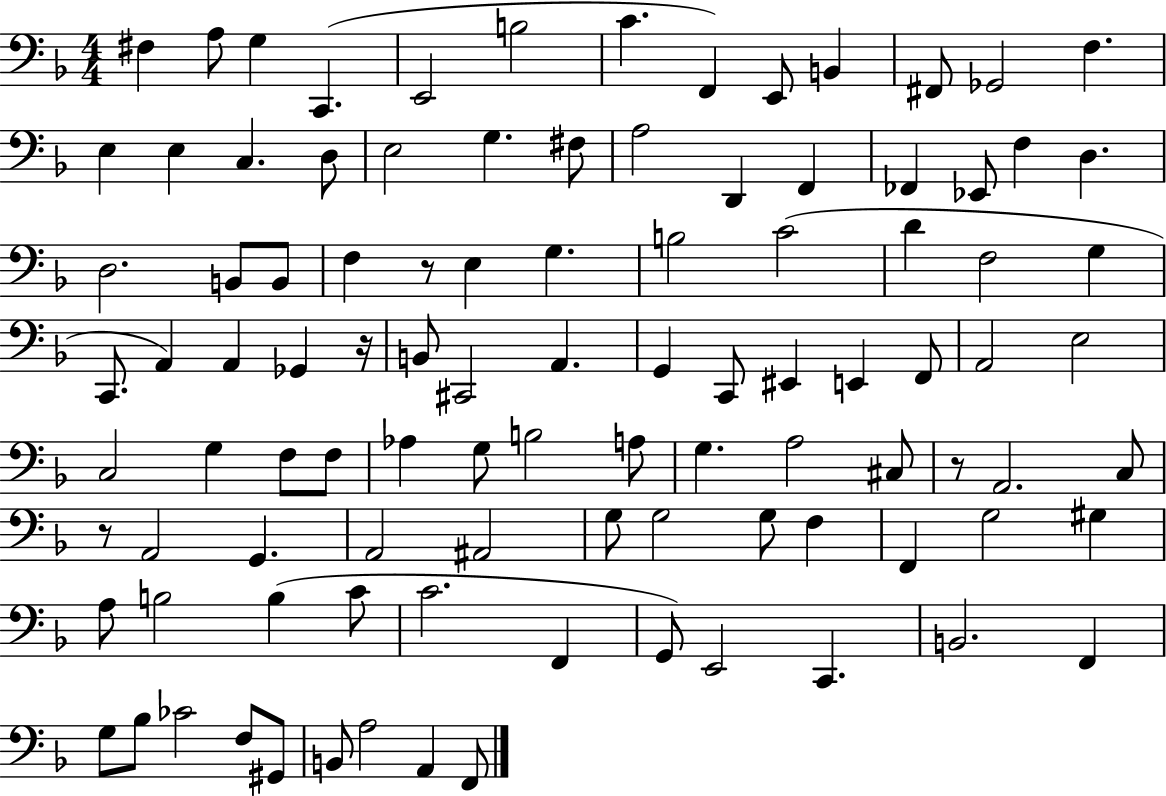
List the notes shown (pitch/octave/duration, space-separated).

F#3/q A3/e G3/q C2/q. E2/h B3/h C4/q. F2/q E2/e B2/q F#2/e Gb2/h F3/q. E3/q E3/q C3/q. D3/e E3/h G3/q. F#3/e A3/h D2/q F2/q Fb2/q Eb2/e F3/q D3/q. D3/h. B2/e B2/e F3/q R/e E3/q G3/q. B3/h C4/h D4/q F3/h G3/q C2/e. A2/q A2/q Gb2/q R/s B2/e C#2/h A2/q. G2/q C2/e E#2/q E2/q F2/e A2/h E3/h C3/h G3/q F3/e F3/e Ab3/q G3/e B3/h A3/e G3/q. A3/h C#3/e R/e A2/h. C3/e R/e A2/h G2/q. A2/h A#2/h G3/e G3/h G3/e F3/q F2/q G3/h G#3/q A3/e B3/h B3/q C4/e C4/h. F2/q G2/e E2/h C2/q. B2/h. F2/q G3/e Bb3/e Cb4/h F3/e G#2/e B2/e A3/h A2/q F2/e